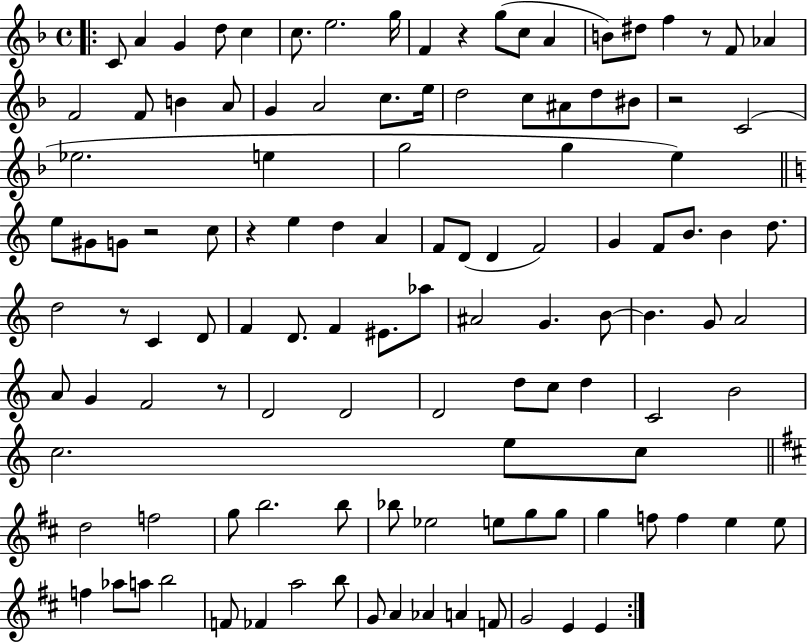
{
  \clef treble
  \time 4/4
  \defaultTimeSignature
  \key f \major
  \repeat volta 2 { \bar ".|:" c'8 a'4 g'4 d''8 c''4 | c''8. e''2. g''16 | f'4 r4 g''8( c''8 a'4 | b'8) dis''8 f''4 r8 f'8 aes'4 | \break f'2 f'8 b'4 a'8 | g'4 a'2 c''8. e''16 | d''2 c''8 ais'8 d''8 bis'8 | r2 c'2( | \break ees''2. e''4 | g''2 g''4 e''4) | \bar "||" \break \key c \major e''8 gis'8 g'8 r2 c''8 | r4 e''4 d''4 a'4 | f'8 d'8( d'4 f'2) | g'4 f'8 b'8. b'4 d''8. | \break d''2 r8 c'4 d'8 | f'4 d'8. f'4 eis'8. aes''8 | ais'2 g'4. b'8~ | b'4. g'8 a'2 | \break a'8 g'4 f'2 r8 | d'2 d'2 | d'2 d''8 c''8 d''4 | c'2 b'2 | \break c''2. e''8 c''8 | \bar "||" \break \key d \major d''2 f''2 | g''8 b''2. b''8 | bes''8 ees''2 e''8 g''8 g''8 | g''4 f''8 f''4 e''4 e''8 | \break f''4 aes''8 a''8 b''2 | f'8 fes'4 a''2 b''8 | g'8 a'4 aes'4 a'4 f'8 | g'2 e'4 e'4 | \break }
}